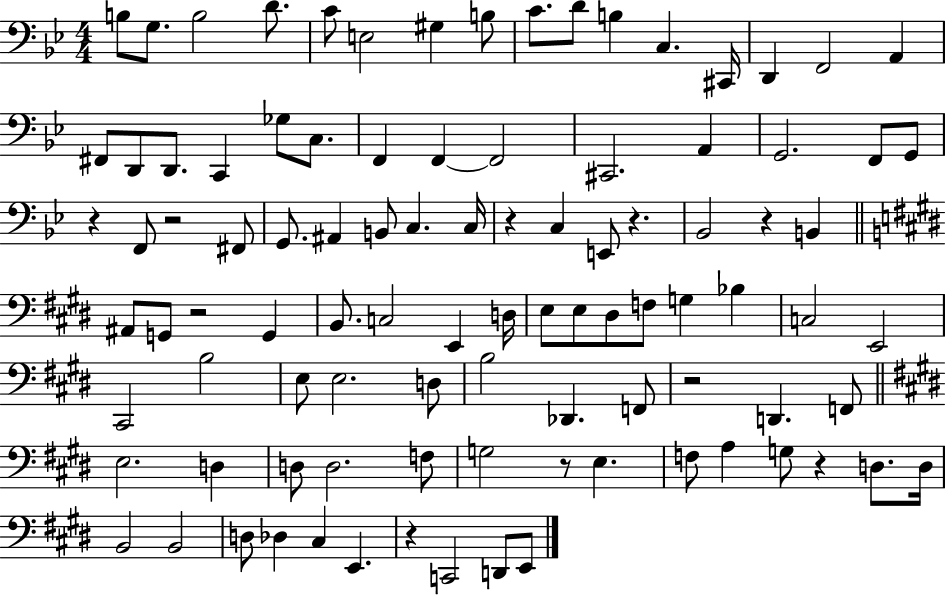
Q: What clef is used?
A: bass